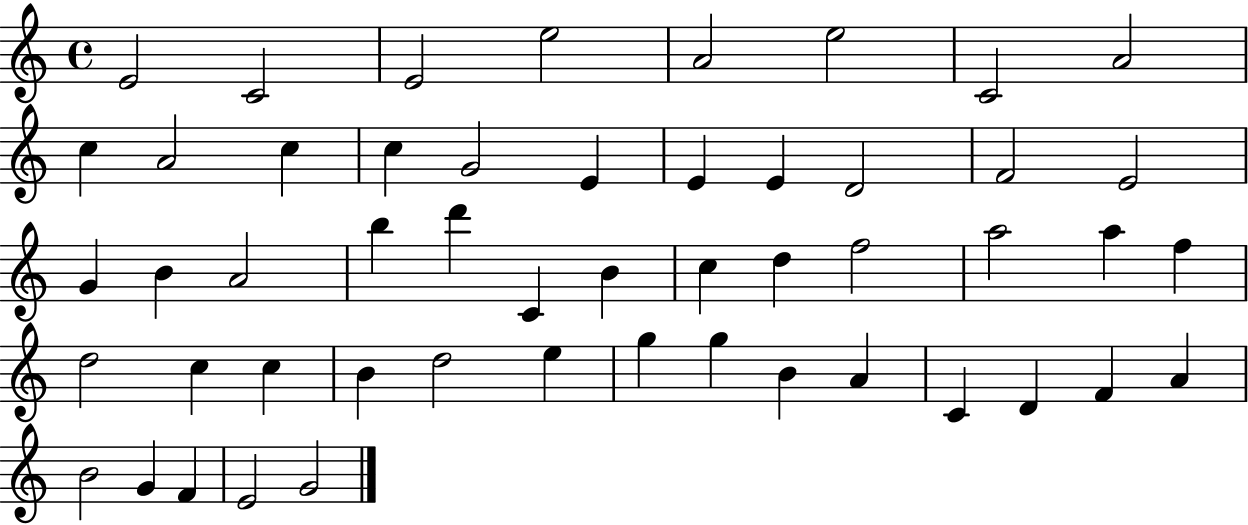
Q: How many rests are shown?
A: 0